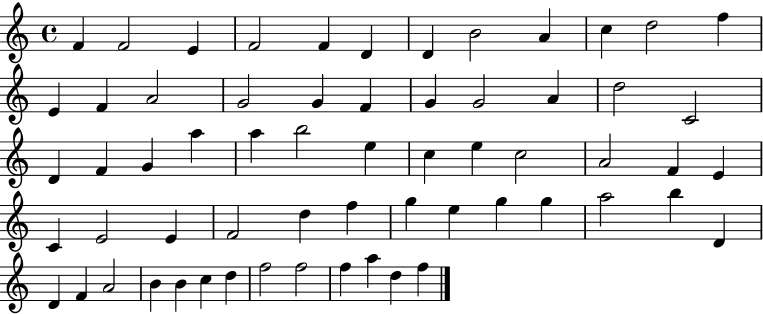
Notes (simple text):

F4/q F4/h E4/q F4/h F4/q D4/q D4/q B4/h A4/q C5/q D5/h F5/q E4/q F4/q A4/h G4/h G4/q F4/q G4/q G4/h A4/q D5/h C4/h D4/q F4/q G4/q A5/q A5/q B5/h E5/q C5/q E5/q C5/h A4/h F4/q E4/q C4/q E4/h E4/q F4/h D5/q F5/q G5/q E5/q G5/q G5/q A5/h B5/q D4/q D4/q F4/q A4/h B4/q B4/q C5/q D5/q F5/h F5/h F5/q A5/q D5/q F5/q